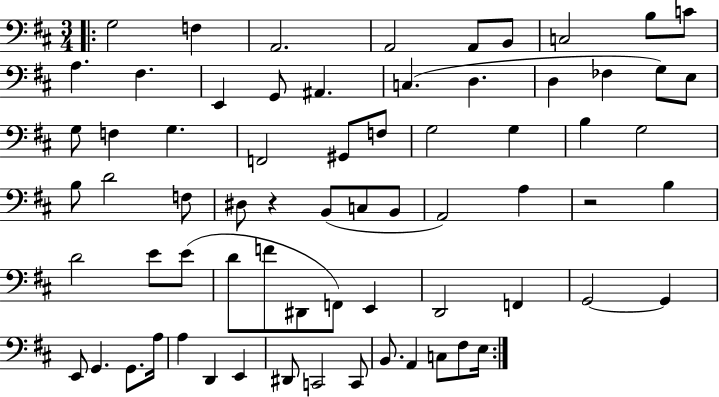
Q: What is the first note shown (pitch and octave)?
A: G3